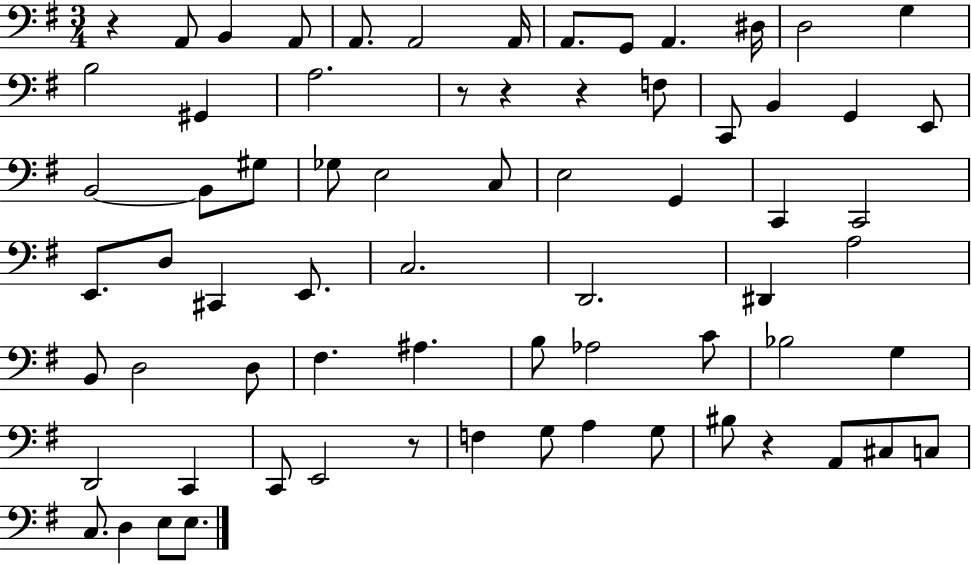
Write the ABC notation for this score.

X:1
T:
M:3/4
L:1/8
K:G clef=bass
z2 A,, B,,2 A,, | A,,3/2 A,,4 A,,/2 | A,,3/2 G,, A,,3 ^D,/2 | D,4 G,2 |
B,4 ^G,,2 | A,6 | z z2 z2 =F, | C,, B,,2 G,,2 E,, |
B,,4- B,, ^G, | _G, E,4 C, | E,4 G,,2 | C,,2 C,,4 |
E,,3/2 D, ^C,,2 E,,3/2 | C,6 | D,,6 | ^D,,2 A,4 |
B,, D,4 D, | F,3 ^A,3 | B, _A,4 C | _B,4 G,2 |
D,,4 C,,2 | C,, E,,4 z | =F,2 G, A,2 G, | ^B, z2 A,, ^C, =C, |
C,3/2 D,2 E, E,3/2 |]